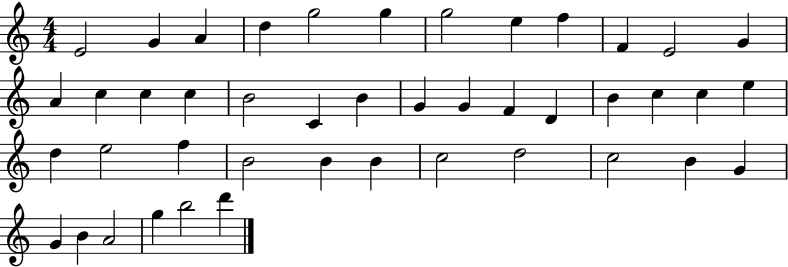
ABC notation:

X:1
T:
M:4/4
L:1/8
K:C
E4 G2 A2 | d2 g4 g2 | g4 e2 f2 | F2 E4 G2 |
A2 c2 c2 c2 | B4 C2 B2 | G2 G2 F2 D2 | B2 c2 c2 e2 |
d2 e4 f2 | B4 B2 B2 | c4 d4 | c4 B2 G2 |
G2 B2 A4 | g2 b4 d'2 |]